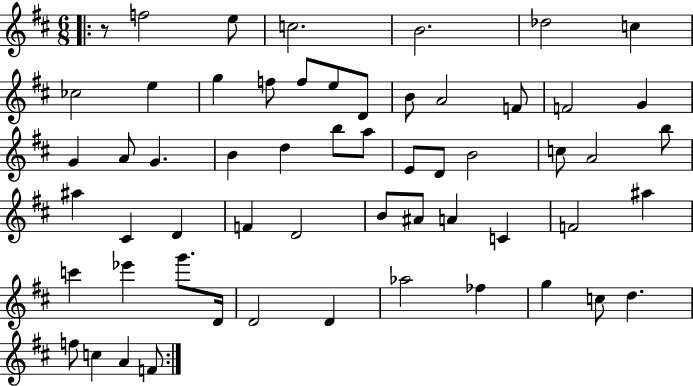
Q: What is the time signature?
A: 6/8